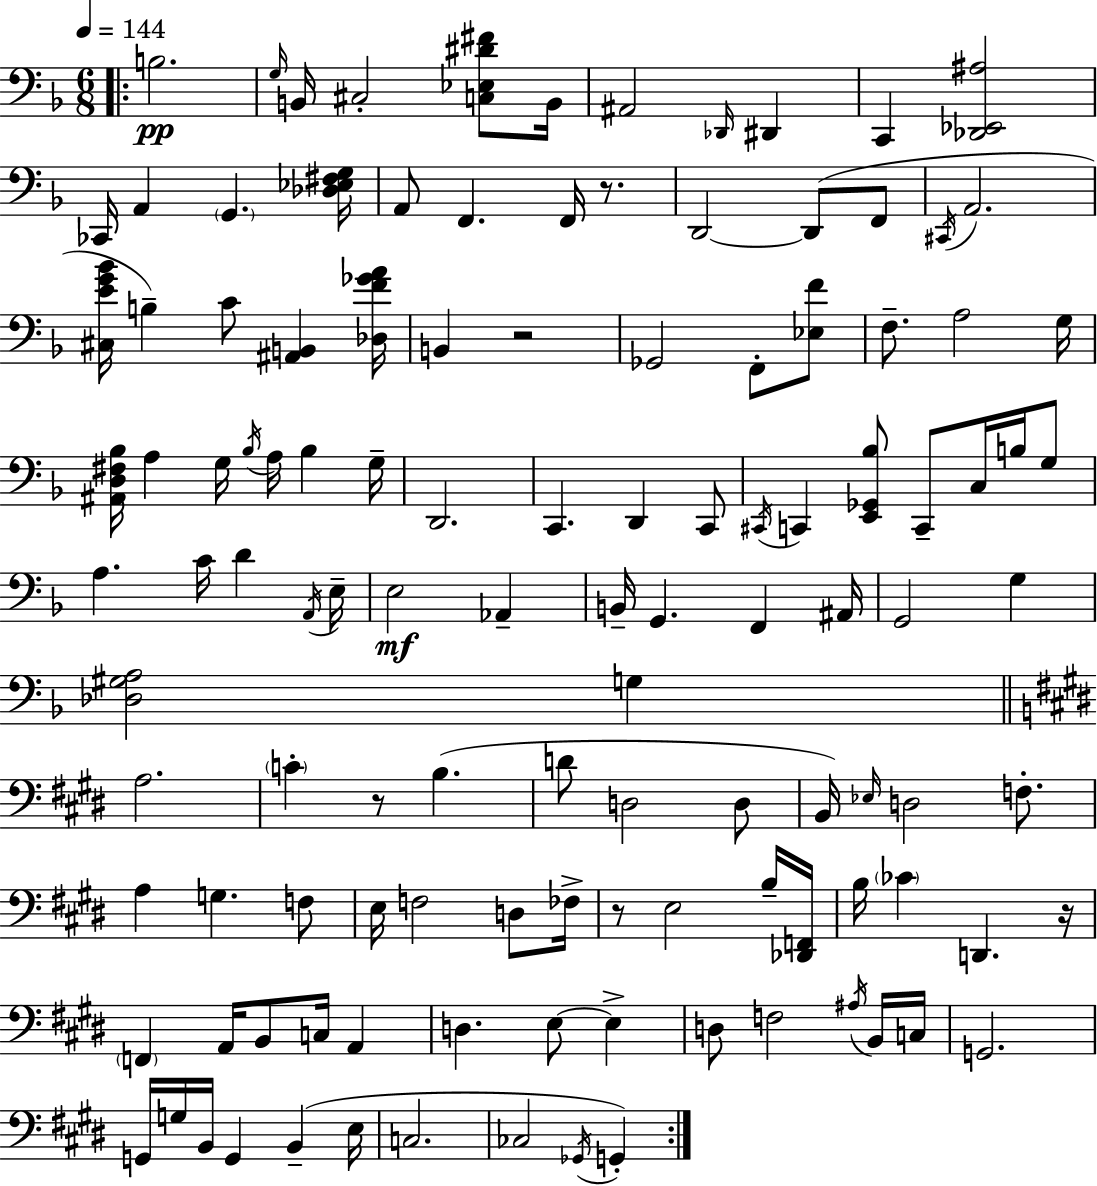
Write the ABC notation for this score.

X:1
T:
M:6/8
L:1/8
Q:1/4=144
K:F clef=bass
|: !pp!=B,6 | {G,/2} =B,,/2 .^C,4 [=C,_E,^D^F] =B,,/2 | ^A,,4 {_D,,/2} ^D,,2 | C,,2 [_D,,_E,,^A,]4 |
_C,,/2 A,,2 G,,3 [_D,_E,^F,G,]/2 | A,, F,,3 F,,/2 z3/2 | D,,4- (D,, F,, | {/^C,,/2} A,,6 |
[^C,EGB]/2 !tenuto!=B,2) =C [^A,,=B,,]2 [_D,F_G=A]/2 | =B,,2 z4 | _G,,4 .F,, [_E,F] | !tenuto!F,3/2 A,4 G,/2 |
[^A,,D,^F,B,]/2 =A,2 G,/2 {/B,/2} =A,/2 B,2 !tenuto!G,/2 | D,,6 | C,,3 D,,2 C,, | {/^C,,/2} =C,,2 [E,,_G,,B,] !tenuto!=C,, =C,/2 =B,/2 =G, |
A,3 C/2 D2 {/A,,/2} !tenuto!E,/2 | !mf!E,4 !tenuto!_A,,2 | !tenuto!=B,,/2 G,,3 F,,2 ^A,,/2 | G,,4 G,2 |
[_D,^G,A,]4 =G,2 ||
K:E clef=bass
A,6 | .=C2 z (B,3 | =D =D,4 =D, | B,,/2) {_E,/2} =D,4 .=F,3/2 |
A,2 =G,3 =F, | E,/2 =F,4 =D, !accent!_F,/2 | z E,4 !tenuto!B,/2 [_D,,=F,,]/2 | B,/2 _C2 =D,,3 z/2 |
=F,,2 A,,/2 B,, =C,/2 A,,2 | =D,3 E,- !accent!E,2 | =D, =F,4 {/^A,/2} B,,/2 =C,/2 | =G,,6 |
=G,,/2 =G,/2 B,,/2 =G,,2 (!tenuto!B,,2 E,/2 | =C,6 | _C,4 {/_G,,/2} .=G,,2) :|